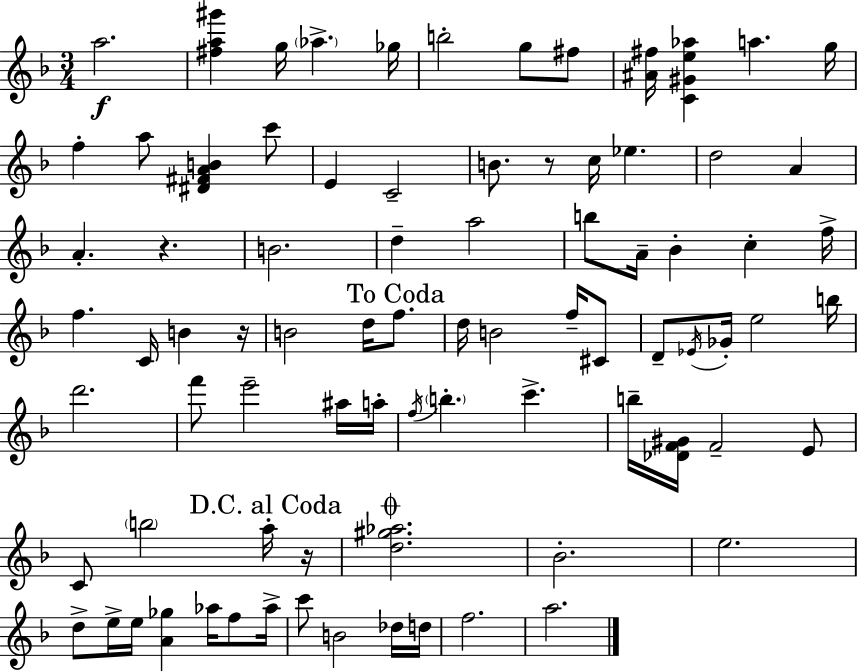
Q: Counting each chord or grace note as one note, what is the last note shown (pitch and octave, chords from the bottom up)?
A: A5